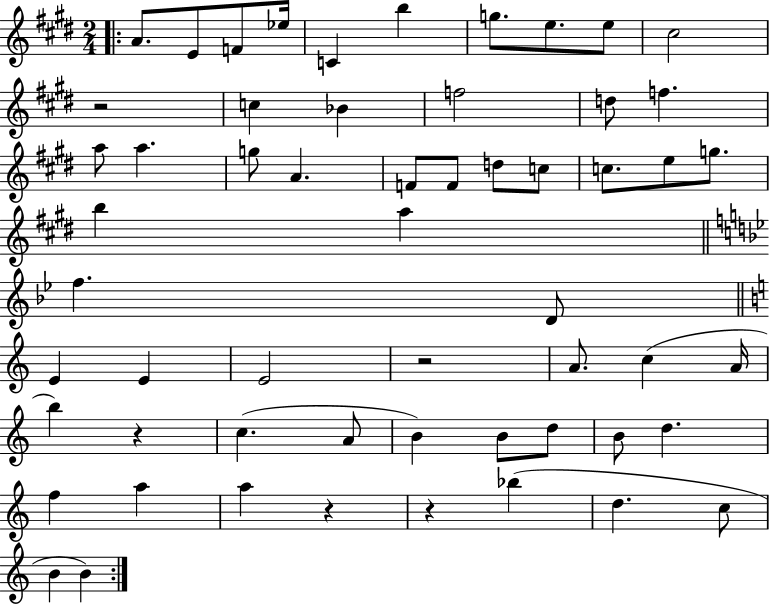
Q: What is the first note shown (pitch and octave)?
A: A4